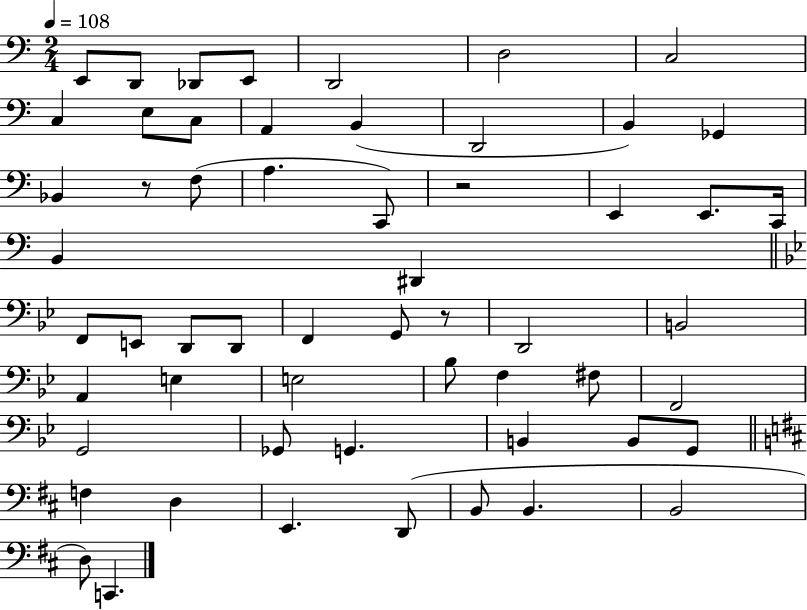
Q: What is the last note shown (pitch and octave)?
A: C2